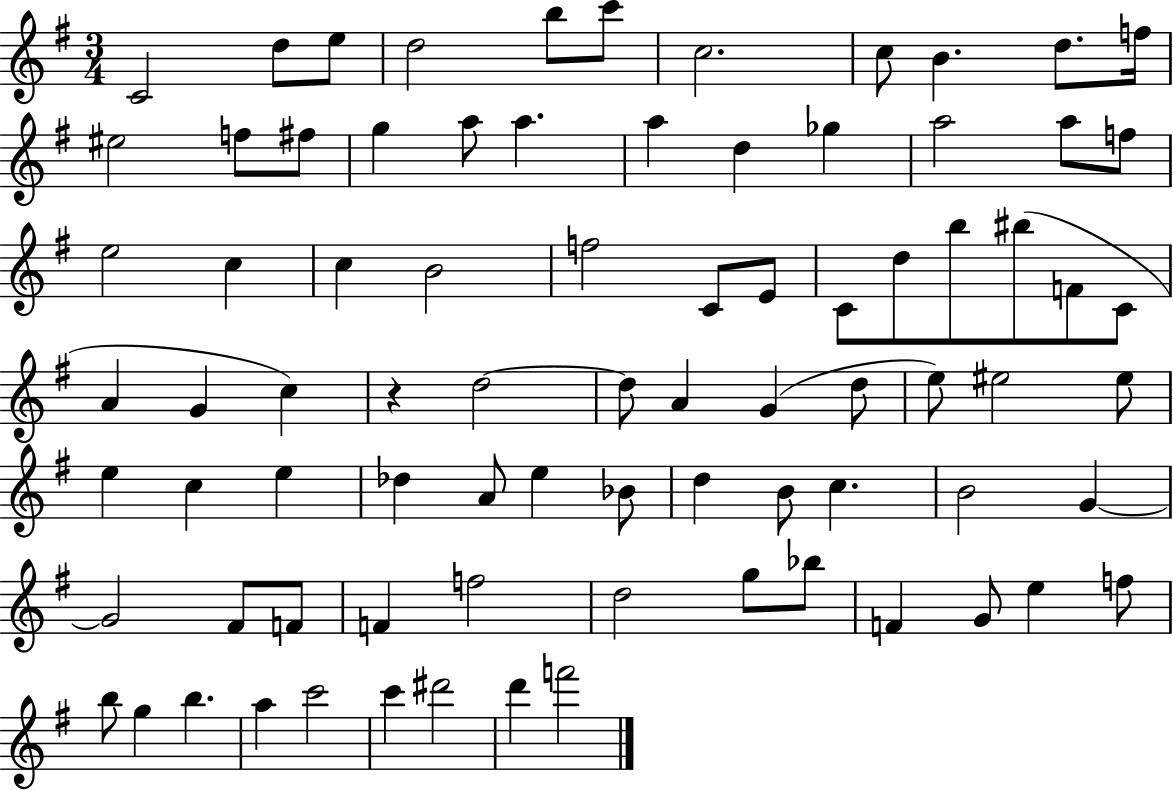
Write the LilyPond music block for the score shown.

{
  \clef treble
  \numericTimeSignature
  \time 3/4
  \key g \major
  c'2 d''8 e''8 | d''2 b''8 c'''8 | c''2. | c''8 b'4. d''8. f''16 | \break eis''2 f''8 fis''8 | g''4 a''8 a''4. | a''4 d''4 ges''4 | a''2 a''8 f''8 | \break e''2 c''4 | c''4 b'2 | f''2 c'8 e'8 | c'8 d''8 b''8 bis''8( f'8 c'8 | \break a'4 g'4 c''4) | r4 d''2~ | d''8 a'4 g'4( d''8 | e''8) eis''2 eis''8 | \break e''4 c''4 e''4 | des''4 a'8 e''4 bes'8 | d''4 b'8 c''4. | b'2 g'4~ | \break g'2 fis'8 f'8 | f'4 f''2 | d''2 g''8 bes''8 | f'4 g'8 e''4 f''8 | \break b''8 g''4 b''4. | a''4 c'''2 | c'''4 dis'''2 | d'''4 f'''2 | \break \bar "|."
}